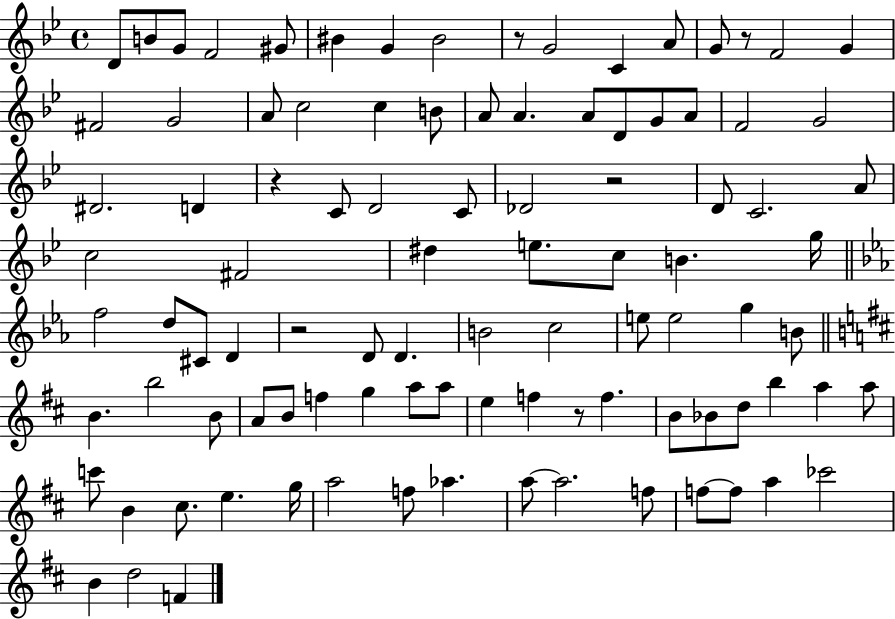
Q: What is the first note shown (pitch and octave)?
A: D4